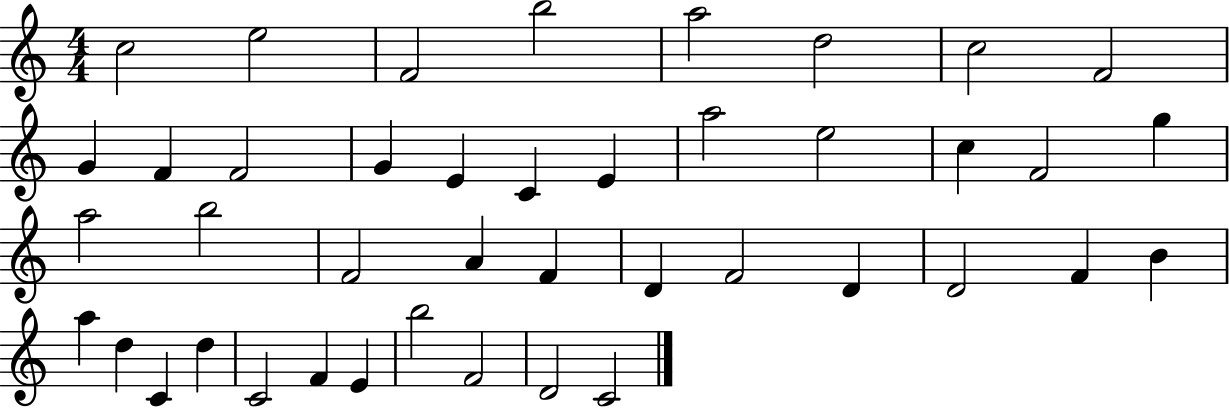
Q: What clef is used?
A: treble